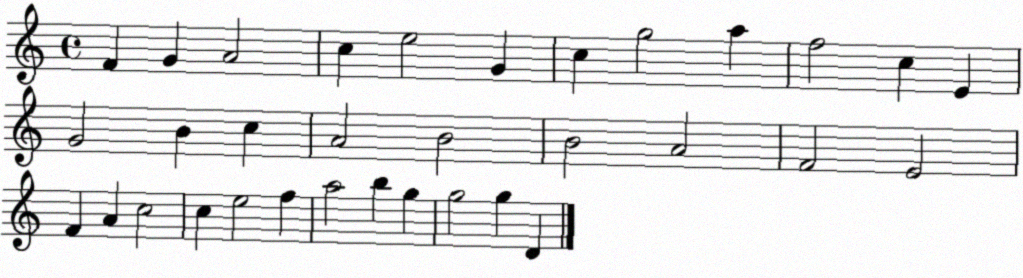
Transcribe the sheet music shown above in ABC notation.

X:1
T:
M:C
L:1/8
K:C
F2 G2 A4 | c2 e4 G2 | c2 g4 a2 | f4 c2 E2 |
G4 B2 c2 | A4 B4 | B4 A4 | F4 E4 |
F2 A2 c4 | c2 e4 f2 | a4 b2 g2 | g4 g2 D2 |]